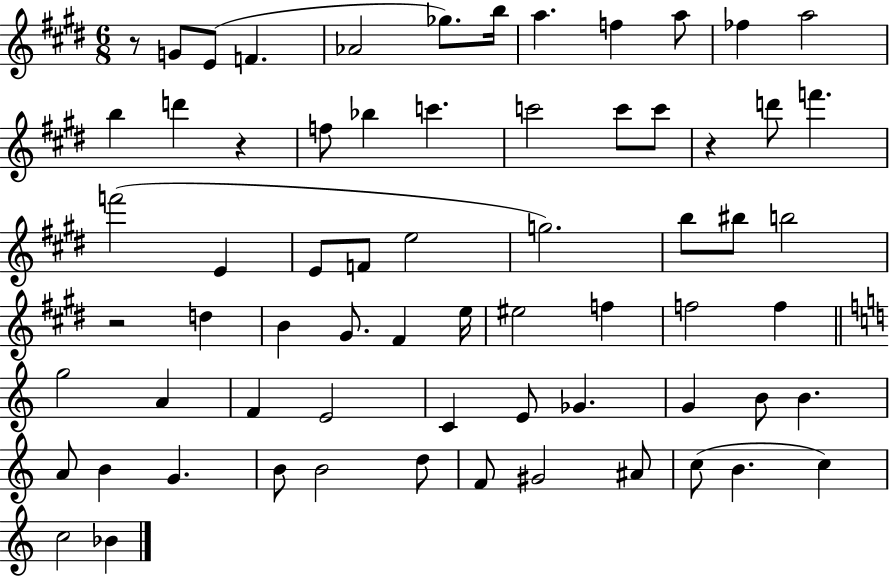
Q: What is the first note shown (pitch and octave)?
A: G4